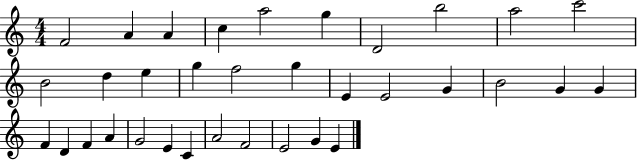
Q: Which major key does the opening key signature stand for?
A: C major